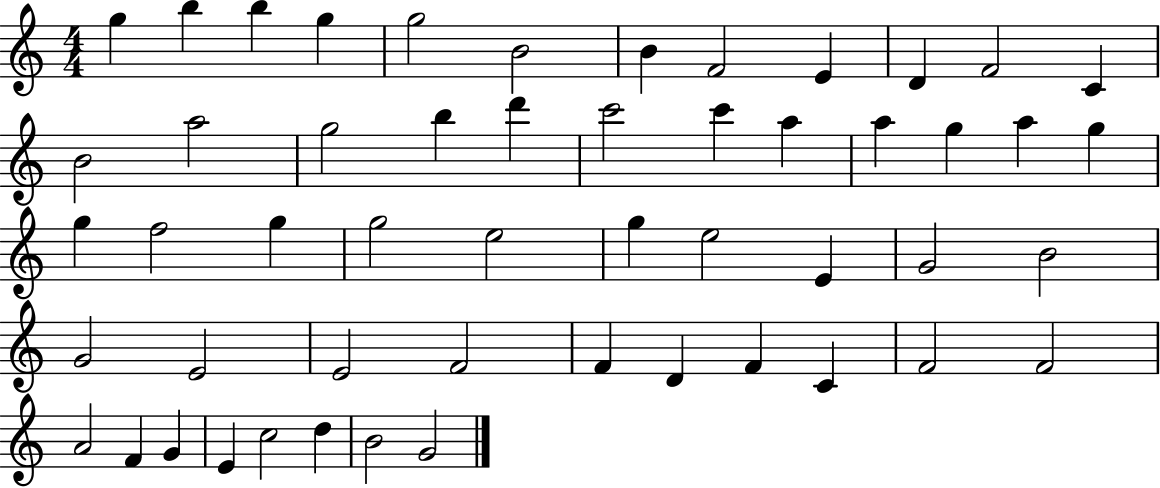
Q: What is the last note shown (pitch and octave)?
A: G4